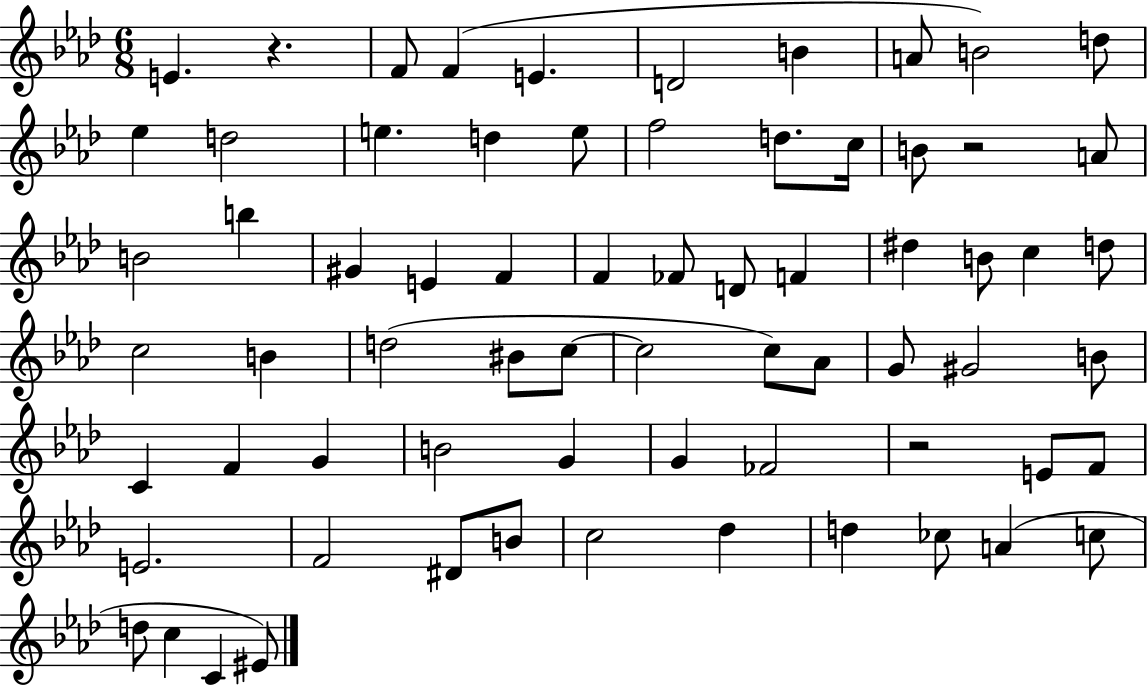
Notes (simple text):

E4/q. R/q. F4/e F4/q E4/q. D4/h B4/q A4/e B4/h D5/e Eb5/q D5/h E5/q. D5/q E5/e F5/h D5/e. C5/s B4/e R/h A4/e B4/h B5/q G#4/q E4/q F4/q F4/q Fb4/e D4/e F4/q D#5/q B4/e C5/q D5/e C5/h B4/q D5/h B#4/e C5/e C5/h C5/e Ab4/e G4/e G#4/h B4/e C4/q F4/q G4/q B4/h G4/q G4/q Fb4/h R/h E4/e F4/e E4/h. F4/h D#4/e B4/e C5/h Db5/q D5/q Cb5/e A4/q C5/e D5/e C5/q C4/q E#4/e